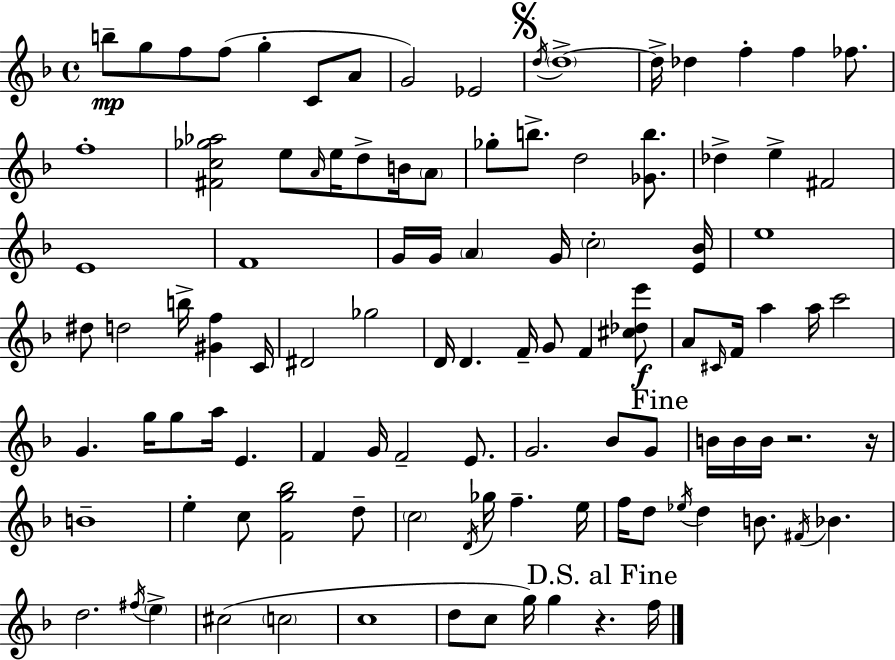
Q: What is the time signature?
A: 4/4